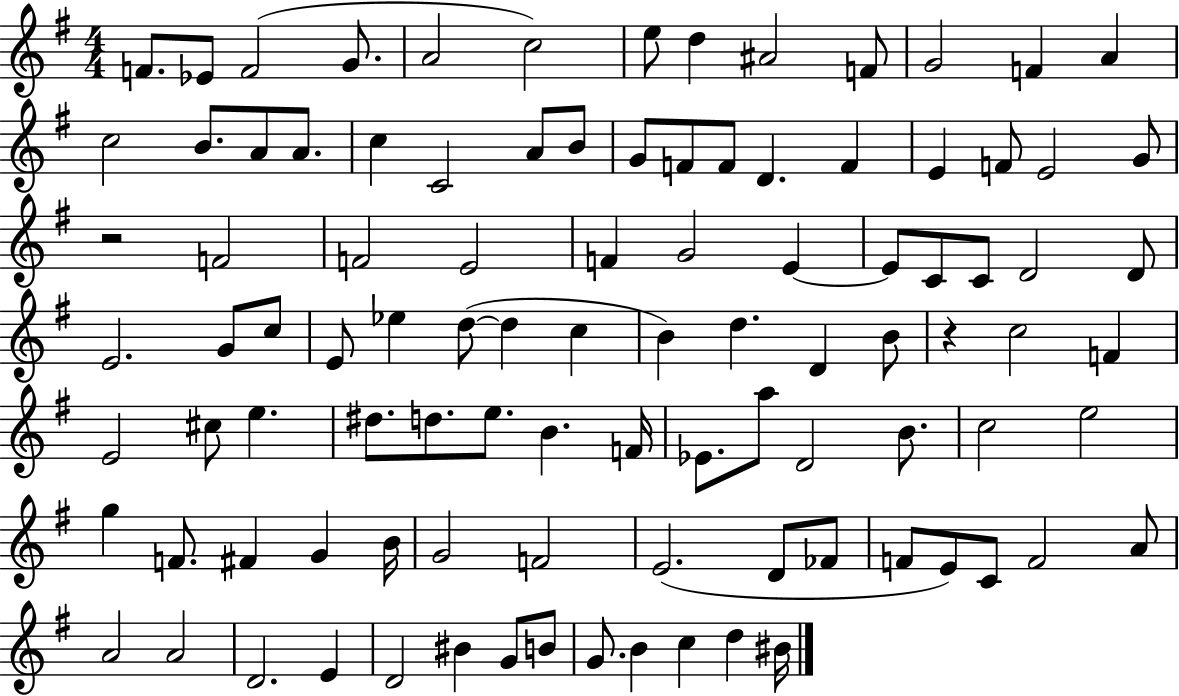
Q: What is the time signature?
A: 4/4